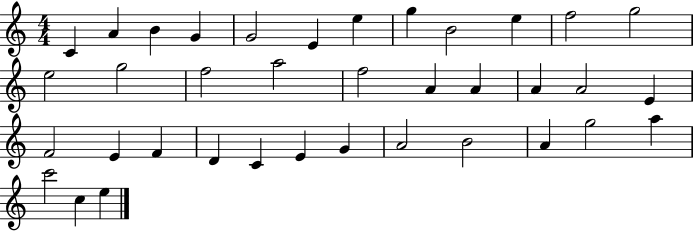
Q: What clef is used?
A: treble